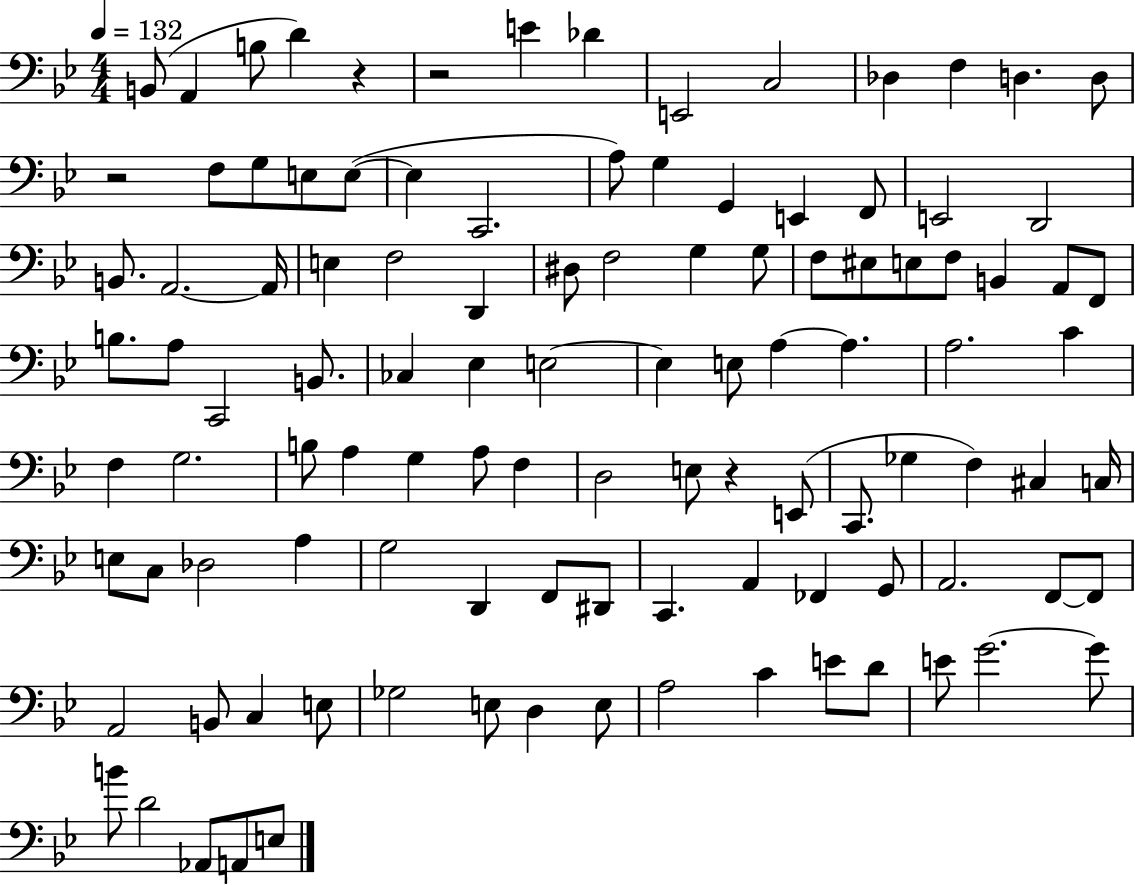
X:1
T:
M:4/4
L:1/8
Q:1/4=132
K:Bb clef=bass
(=B,, A,,2 =B, D2) z2 | z4 =E2 _D2 | =E,,4 C,4 | _D,2 F,2 =D,3 =D, |
z4 F, G, =E, (=E,- | =E,2 C,,6 | A,) G,2 G,,2 =E,,2 F,, | =E,,4 D,,4 |
=B,,3/2 A,,6- A,,/2 | =E,2 F,4 D,,2 | ^D, F,4 G,2 G, | F, ^E, =E, F, =B,,2 A,, F,, |
=B,3/2 A, C,,4 =B,,3/2 | _C,2 E,2 =E,4- | =E,2 =E, A,2- A,3 | A,6 C2 |
F,2 G,6 | =B, A,2 G,2 A, F,2 | D,4 =E, z2 (=E,, | C,,3/2 _G,2 F,2) ^C,2 =C,/2 |
=E, C, _D,4 A,2 | G,4 D,,2 F,, ^D,, | C,,3 A,,2 _F,,2 G,, | A,,6 F,,- F,, |
A,,4 =B,, C,2 =E, | _G,4 =E, D,2 =E, | A,4 C2 =E D | =E G6- G |
=B D4 _A,, =A,, =E, |]